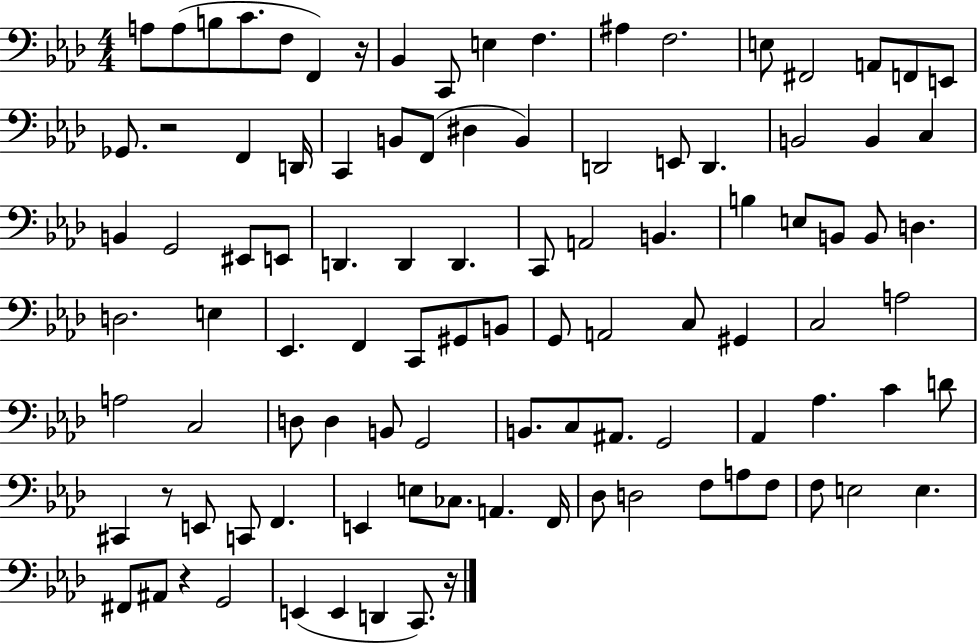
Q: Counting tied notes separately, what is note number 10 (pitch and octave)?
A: F3